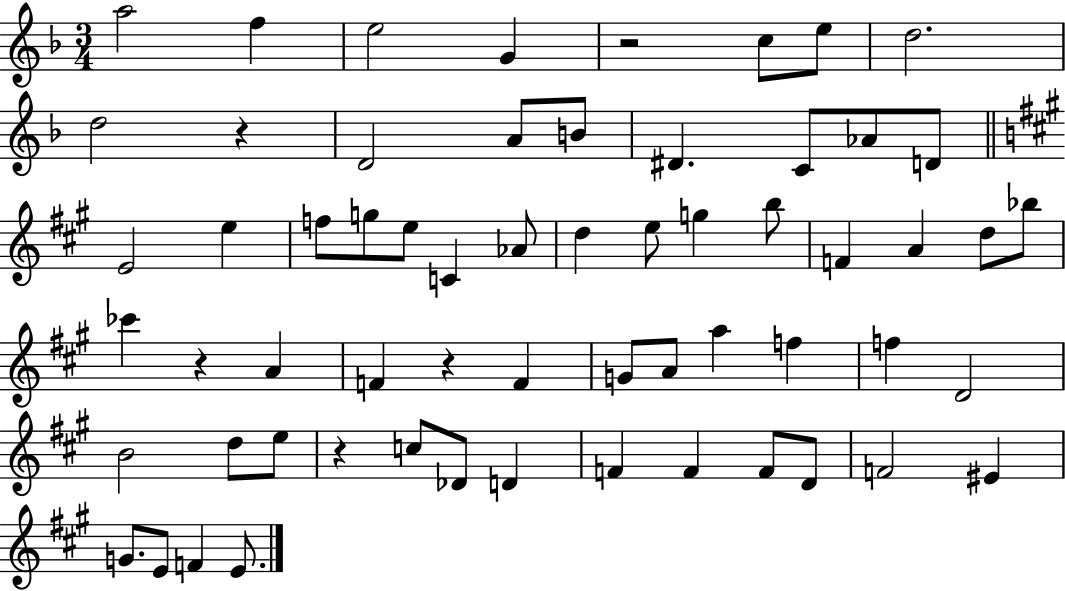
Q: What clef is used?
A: treble